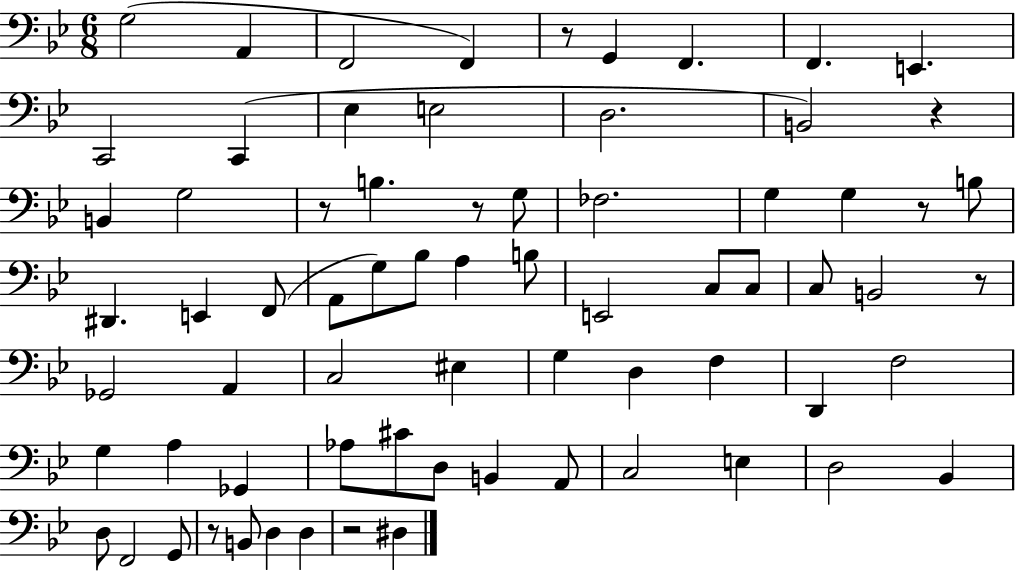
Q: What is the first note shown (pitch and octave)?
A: G3